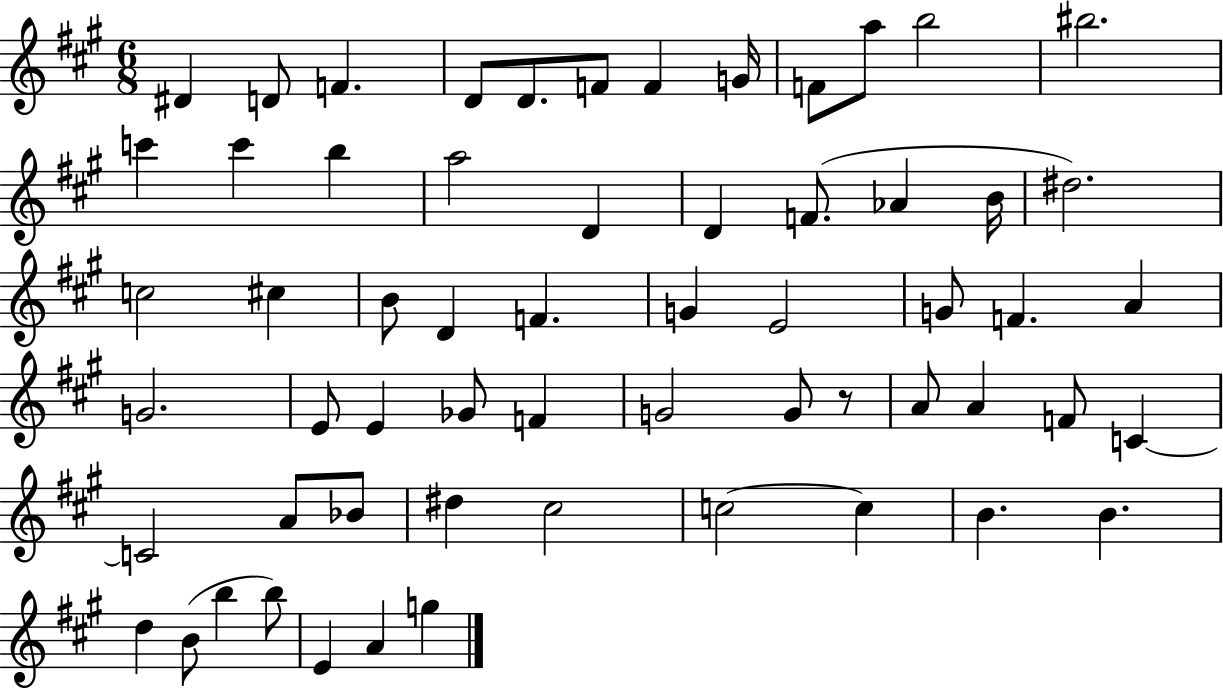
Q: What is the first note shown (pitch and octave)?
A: D#4